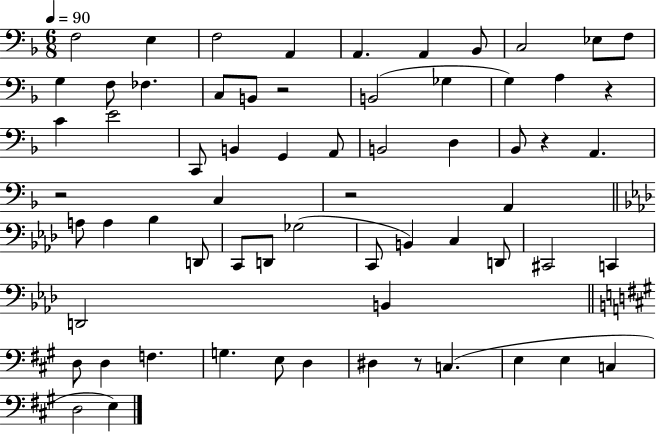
F3/h E3/q F3/h A2/q A2/q. A2/q Bb2/e C3/h Eb3/e F3/e G3/q F3/e Fb3/q. C3/e B2/e R/h B2/h Gb3/q G3/q A3/q R/q C4/q E4/h C2/e B2/q G2/q A2/e B2/h D3/q Bb2/e R/q A2/q. R/h C3/q R/h A2/q A3/e A3/q Bb3/q D2/e C2/e D2/e Gb3/h C2/e B2/q C3/q D2/e C#2/h C2/q D2/h B2/q D3/e D3/q F3/q. G3/q. E3/e D3/q D#3/q R/e C3/q. E3/q E3/q C3/q D3/h E3/q